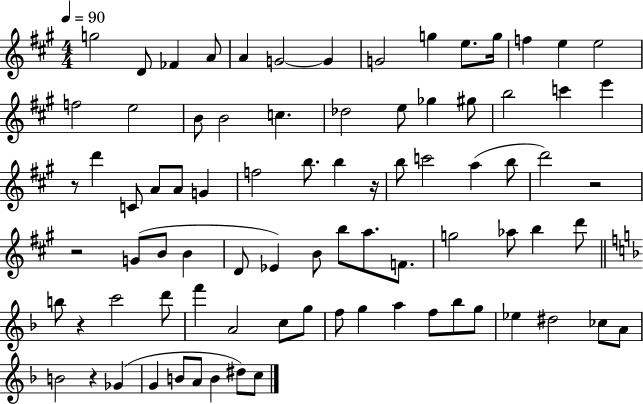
G5/h D4/e Fb4/q A4/e A4/q G4/h G4/q G4/h G5/q E5/e. G5/s F5/q E5/q E5/h F5/h E5/h B4/e B4/h C5/q. Db5/h E5/e Gb5/q G#5/e B5/h C6/q E6/q R/e D6/q C4/e A4/e A4/e G4/q F5/h B5/e. B5/q R/s B5/e C6/h A5/q B5/e D6/h R/h R/h G4/e B4/e B4/q D4/e Eb4/q B4/e B5/e A5/e. F4/e. G5/h Ab5/e B5/q D6/e B5/e R/q C6/h D6/e F6/q A4/h C5/e G5/e F5/e G5/q A5/q F5/e Bb5/e G5/e Eb5/q D#5/h Cb5/e A4/e B4/h R/q Gb4/q G4/q B4/e A4/e B4/q D#5/e C5/e